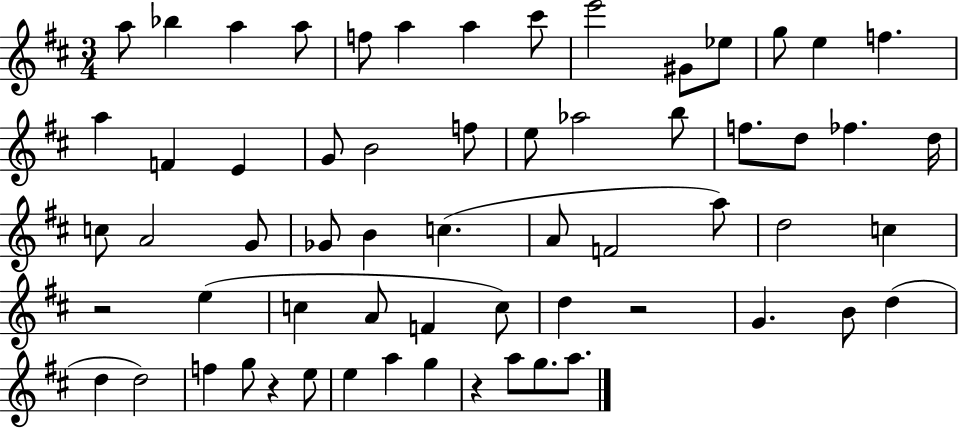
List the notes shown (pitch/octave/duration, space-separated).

A5/e Bb5/q A5/q A5/e F5/e A5/q A5/q C#6/e E6/h G#4/e Eb5/e G5/e E5/q F5/q. A5/q F4/q E4/q G4/e B4/h F5/e E5/e Ab5/h B5/e F5/e. D5/e Fb5/q. D5/s C5/e A4/h G4/e Gb4/e B4/q C5/q. A4/e F4/h A5/e D5/h C5/q R/h E5/q C5/q A4/e F4/q C5/e D5/q R/h G4/q. B4/e D5/q D5/q D5/h F5/q G5/e R/q E5/e E5/q A5/q G5/q R/q A5/e G5/e. A5/e.